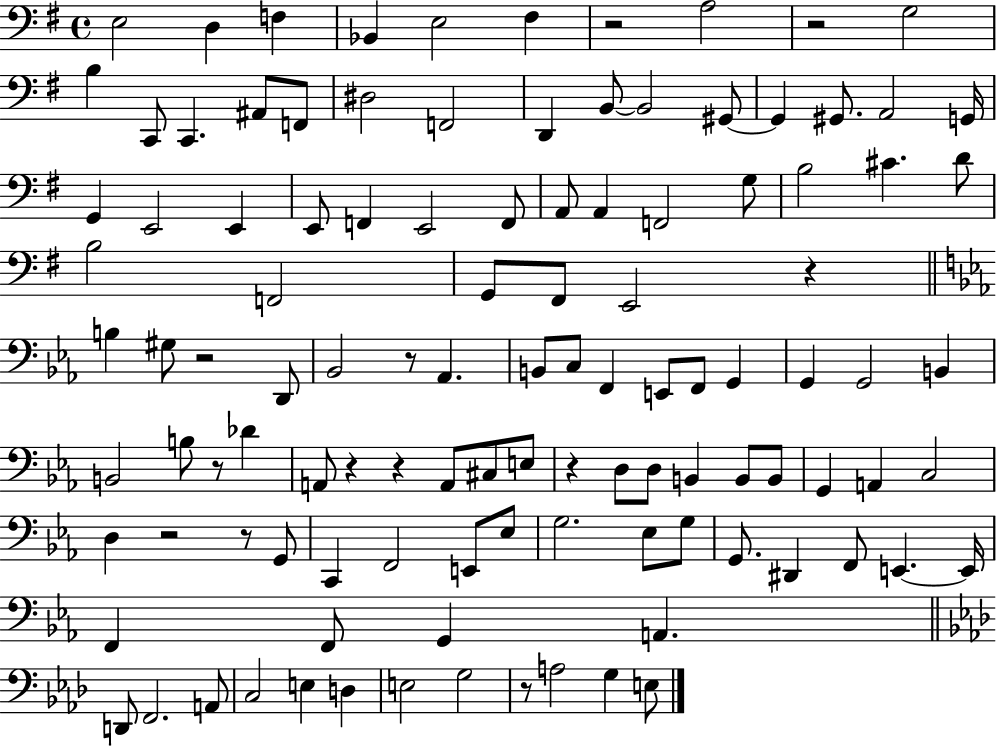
X:1
T:
M:C
L:1/8
K:G clef=bass
E,4 D,2 =F,2 | _B,,2 E,4 F,2 | z4 A,4 | z4 G,4 |
B,2 C,, C,,3 ^A,, =F,, | ^D,4 =F,,4 | D,,2 B,,- B,,4 ^G,,- | ^G,,2 ^G,,3/2 A,,4 =G,,/2 |
G,,2 E,,4 E,,2 | E,, =F,,2 E,,4 =F,, | A,, A,,2 =F,,4 G, | B,4 ^C3 D |
B,4 =F,,4 | G,, F,, E,,4 z2 ||
K:Eb clef=bass
=B,2 ^G, z4 D,, | B,,4 z A,,3 | =B,, C, F,,2 =E,, F,, G,,2 | G,,2 G,,4 =B,,2 |
=B,,4 =B, z _D2 | =A,, z2 z2 =A,, ^C, =E, | z2 D, D, =B,,2 =B,, =B,, | G,,2 =A,,2 C,4 |
D,2 z4 z G,, | C,,2 F,,4 =E,, _E, | G,6 E, G, | G,,3/2 ^D,,2 F,, =E,,3- =E,,/2 |
F,,2 F,, G,,2 =A,,3 ||
K:Fm clef=bass
=D,, F,,6 =A,, | C,4 =E,2 =D,2 | =E,4 G,4 | z =A,4 G,2 =E, |]